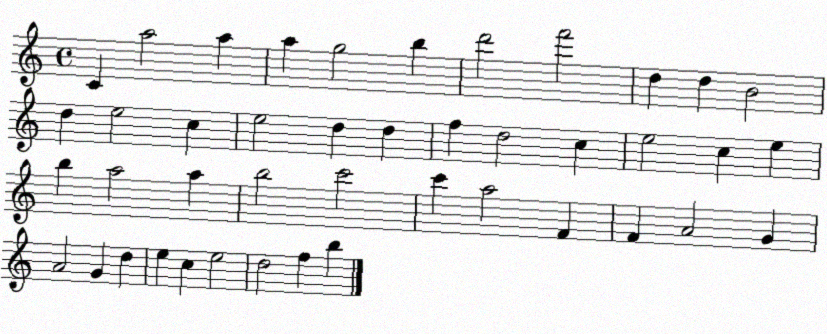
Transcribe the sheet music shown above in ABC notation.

X:1
T:
M:C
L:1/8
K:C
C2 a4 a2 | a2 g4 b2 | d'4 f'4 | d2 d2 B4 |
d2 e4 c2 | e4 d2 d2 | f2 d4 c2 | e4 c2 e2 |
b2 a4 a2 | b4 c'4 | c'2 a4 F2 | F2 A4 G2 |
A4 G2 d2 | e2 c2 e4 | d4 f2 b2 |]